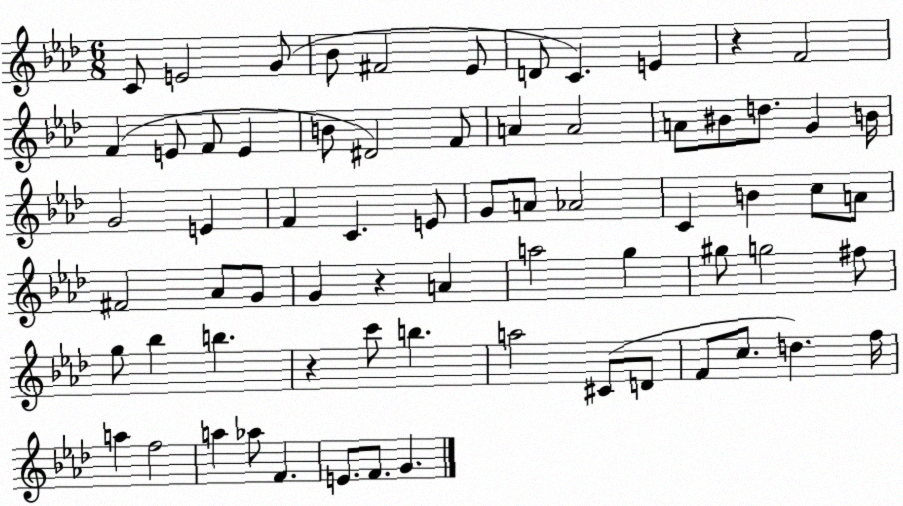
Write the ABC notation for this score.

X:1
T:
M:6/8
L:1/8
K:Ab
C =E4 (G | B ^F4 E | =D C3) =E2 | z2 F4 |
(F2 =E F =E2 | =B ^D4) F | =A2 =A4 | =A ^B =d3/2 G2 =B/2 |
G4 =E2 | F2 C3 =E | G =A _A4 | C2 =B2 c =A |
^F4 A G | G2 z2 =A2 | =a4 g2 | ^g =g4 ^f |
g b2 =b3 | z2 c' =b3 | =a4 (^C =D | F c3/2 =d3) f/2 |
=a2 f4 | =a2 _a F3 | =E3/2 F3/2 G3 |]